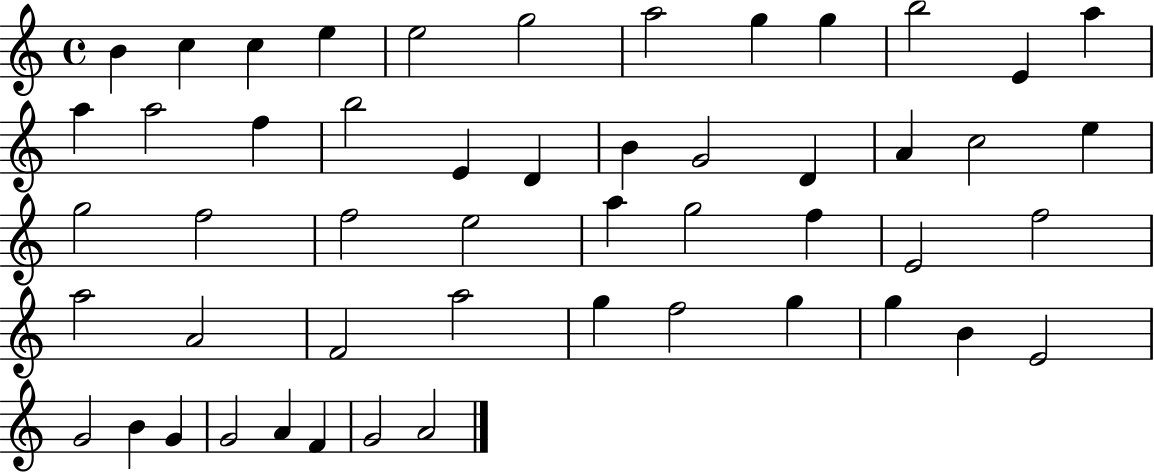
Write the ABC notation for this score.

X:1
T:
M:C
L:1/8
K:C
B2 c2 c2 e2 | e4 g4 | a4 g2 g2 | b4 E2 a2 |
a2 a4 f2 | b4 E2 D2 | B2 G4 D2 | A2 c4 e2 |
g4 f4 | f4 e4 | a2 g4 f2 | E4 f4 |
a4 A4 | F4 a4 | g2 f4 g2 | g2 B2 E4 |
G4 B2 G2 | G4 A2 F2 | G4 A4 |]